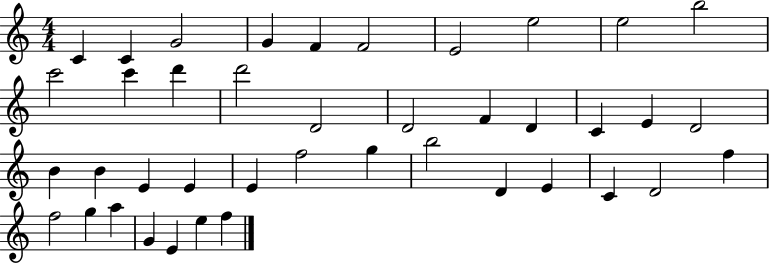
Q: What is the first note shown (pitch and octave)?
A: C4